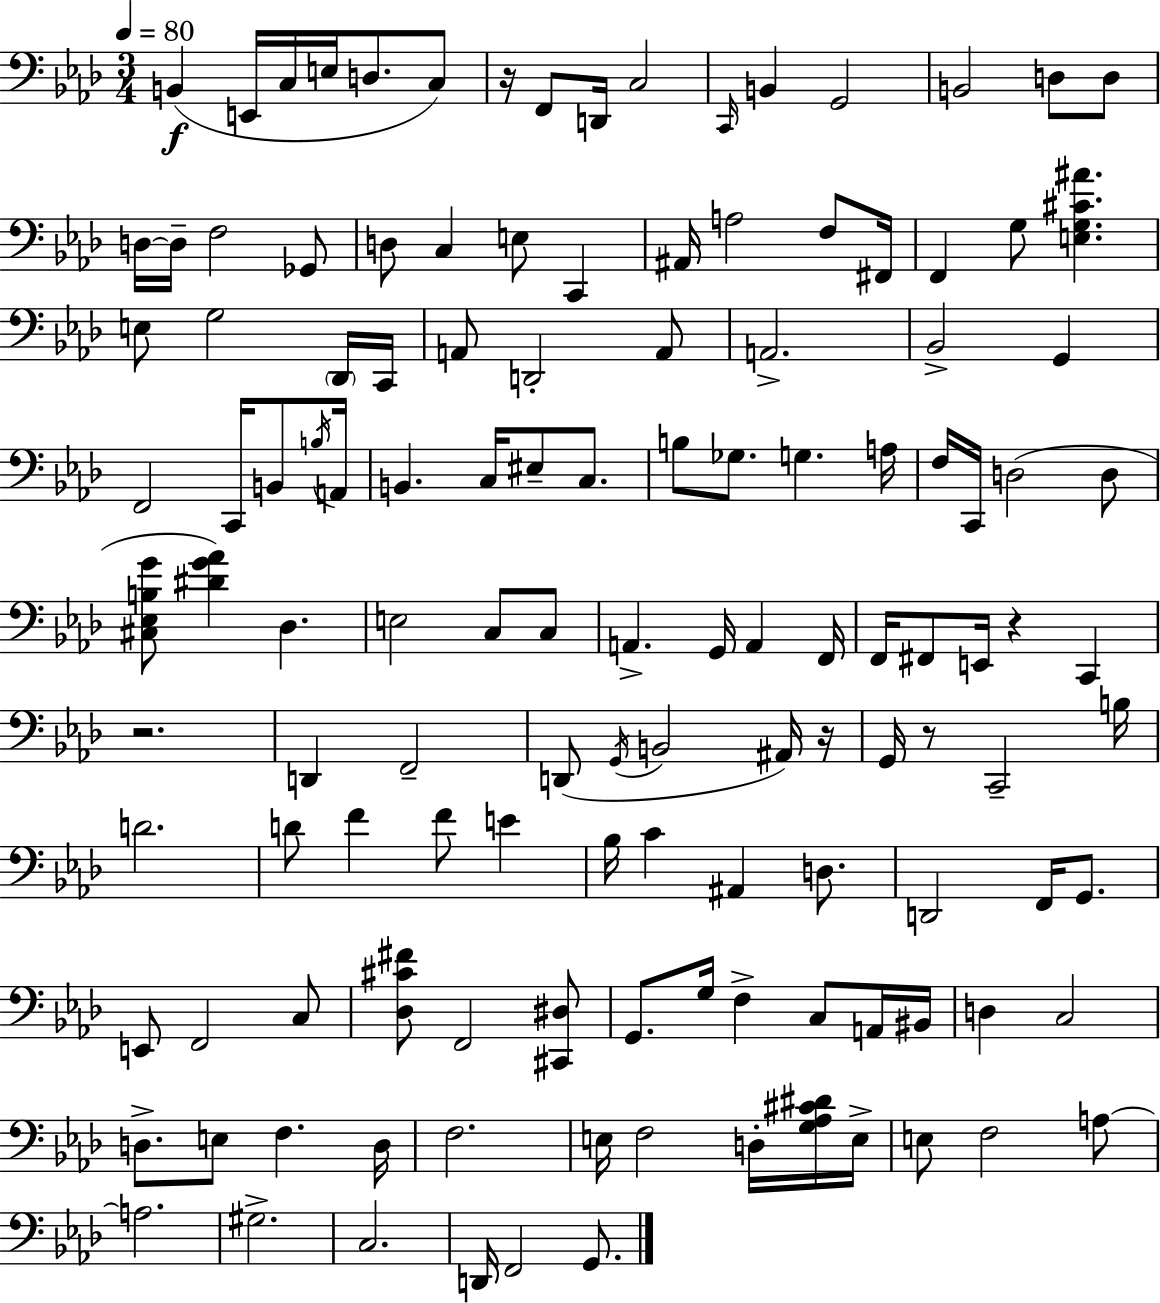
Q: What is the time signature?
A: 3/4